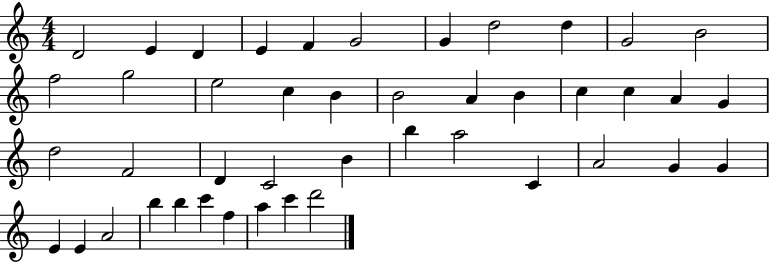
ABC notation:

X:1
T:
M:4/4
L:1/8
K:C
D4 E2 D2 | E2 F2 G4 | G2 d4 d2 | G4 B4 |
f4 g4 | e4 c2 B2 | B4 A2 B2 | c2 c2 A2 G2 |
d4 F4 | D2 C4 B2 | b2 a4 C2 | A4 G2 G2 |
E2 E2 A4 | b2 b2 c'2 f2 | a2 c'2 d'4 |]